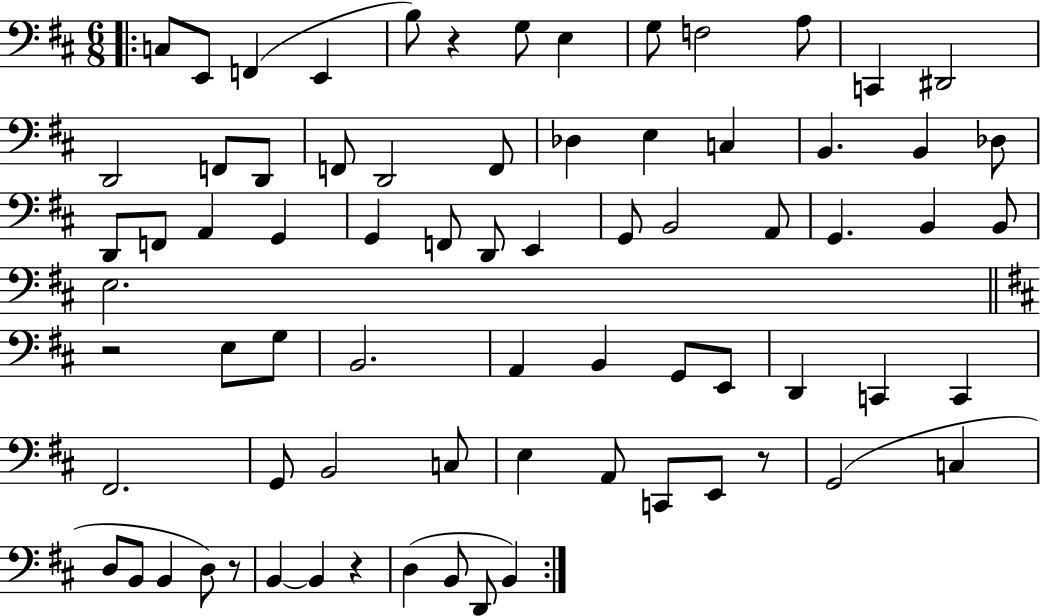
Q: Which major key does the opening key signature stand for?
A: D major